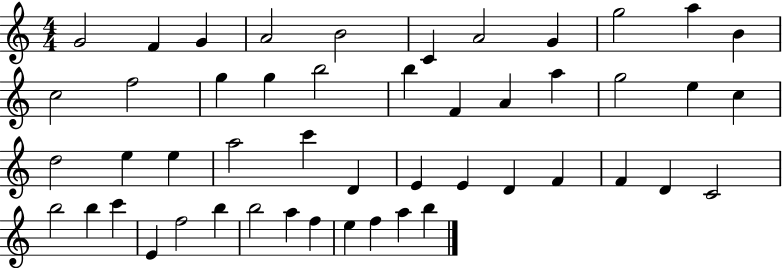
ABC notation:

X:1
T:
M:4/4
L:1/8
K:C
G4 F2 G2 | A4 B4 | C2 A4 G2 | g4 a2 B2 |
c4 f4 | g2 g2 b4 | b2 F2 A2 a2 | g4 e2 c2 |
d4 e2 e2 | a4 c'2 D2 | E2 E2 D2 F2 | F2 D2 C4 |
b4 b2 c'2 | E2 f4 b2 | b4 a2 f2 | e2 f2 a2 b2 |]